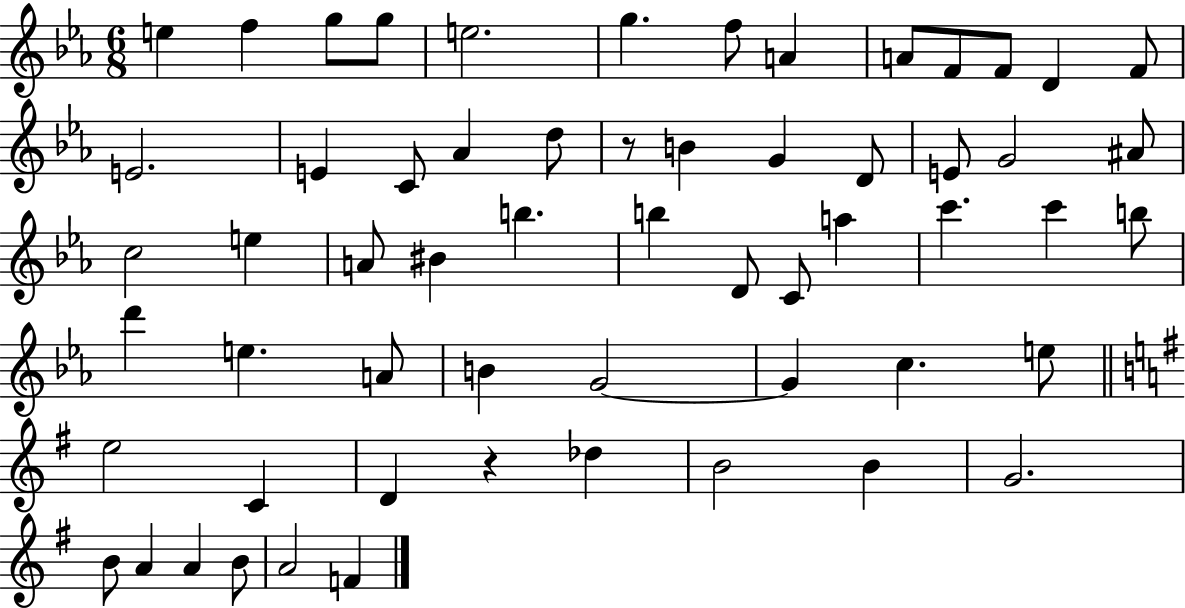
X:1
T:
M:6/8
L:1/8
K:Eb
=e2 f2 g g | =e6 | g3 f =A2 | =A F F D2 F |
=E6 | =E2 C A2 d | z =B2 G2 D | =E G4 ^A |
c4 =e2 | =A ^B2 =b3 | =b2 D C =a2 | c'3 c'2 =b |
d'2 =e3 =A | =B2 G4- | G2 c3 =e ||
K:G
e4 C2 | D2 z2 _d2 | B4 B2 | G6 |
B A2 A2 B | A4 =F2 |]